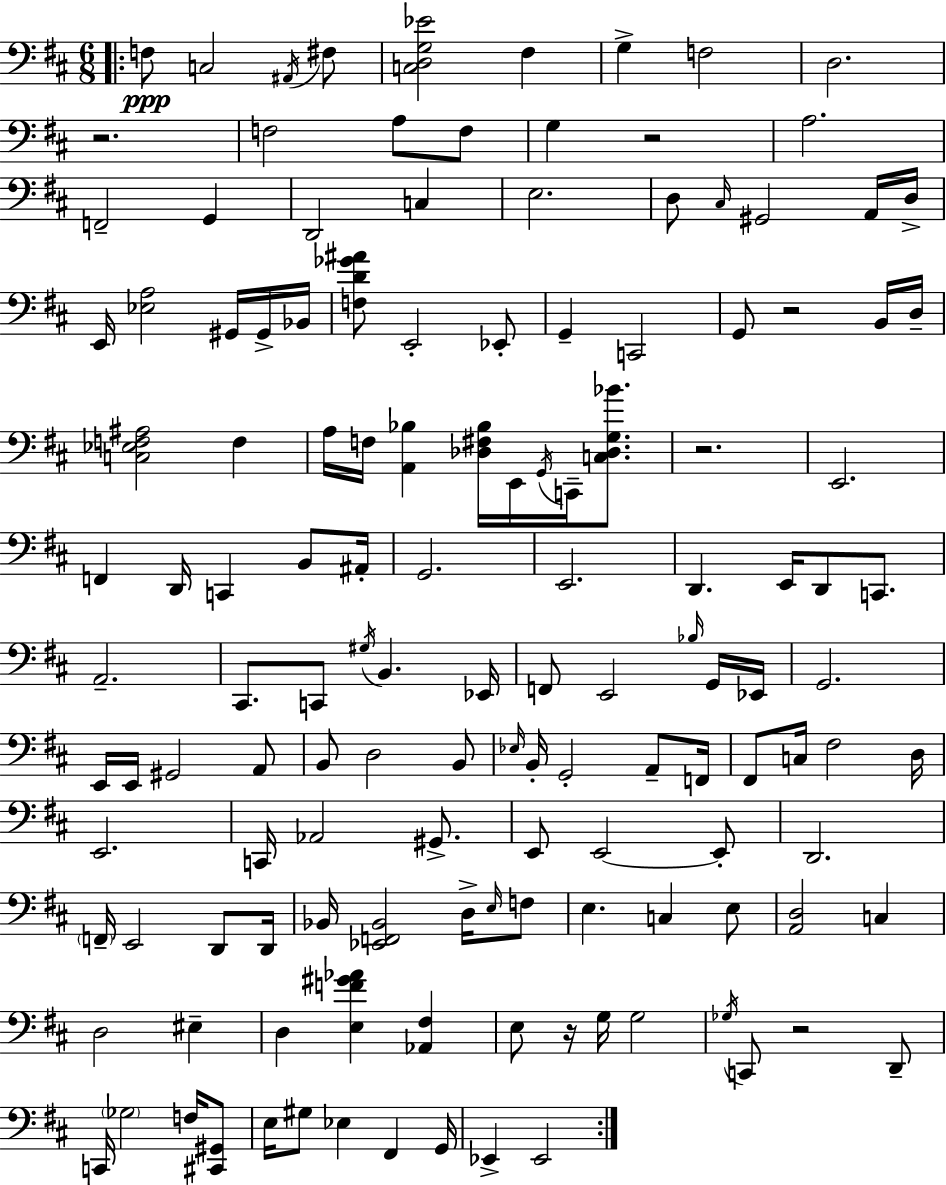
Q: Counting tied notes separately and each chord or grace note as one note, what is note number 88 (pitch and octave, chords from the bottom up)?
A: E2